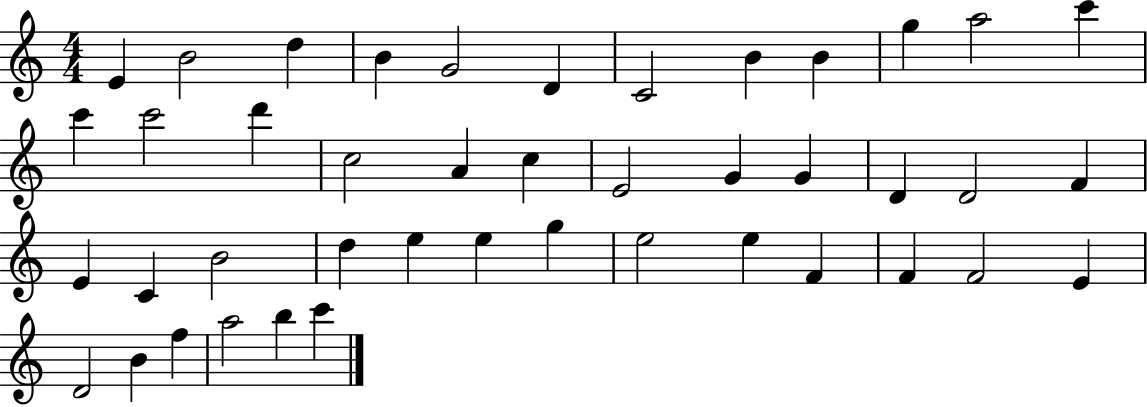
E4/q B4/h D5/q B4/q G4/h D4/q C4/h B4/q B4/q G5/q A5/h C6/q C6/q C6/h D6/q C5/h A4/q C5/q E4/h G4/q G4/q D4/q D4/h F4/q E4/q C4/q B4/h D5/q E5/q E5/q G5/q E5/h E5/q F4/q F4/q F4/h E4/q D4/h B4/q F5/q A5/h B5/q C6/q